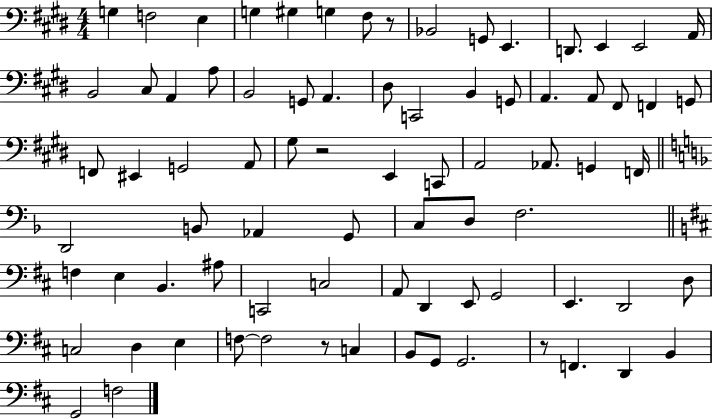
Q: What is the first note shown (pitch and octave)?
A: G3